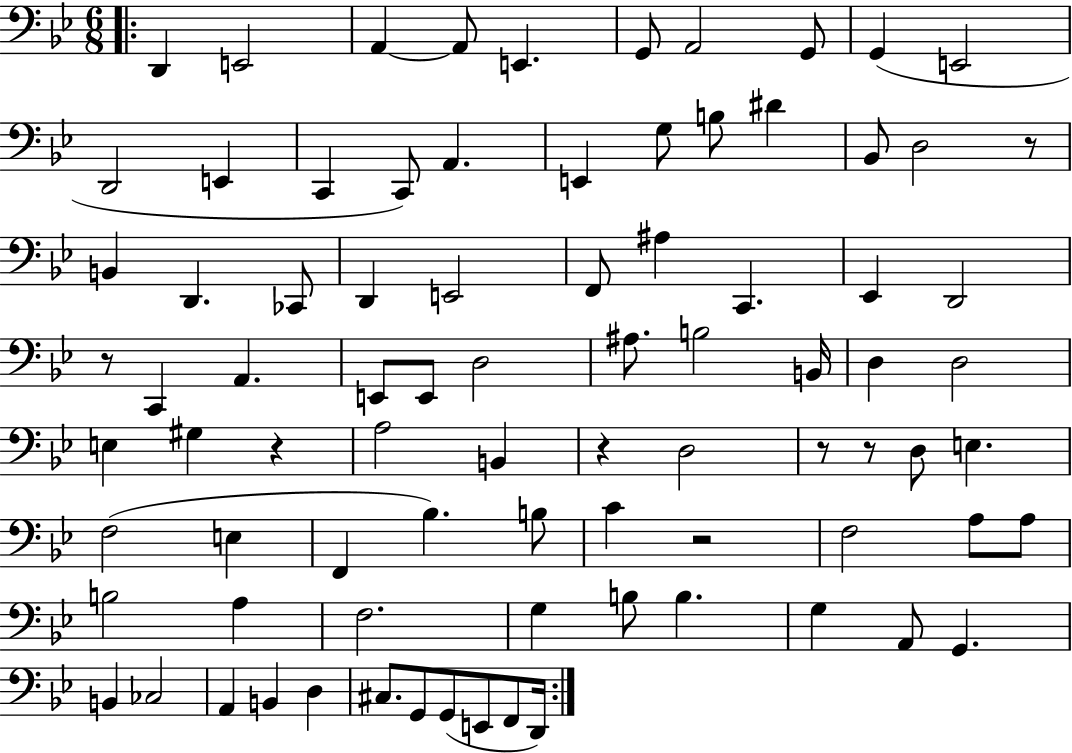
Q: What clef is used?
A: bass